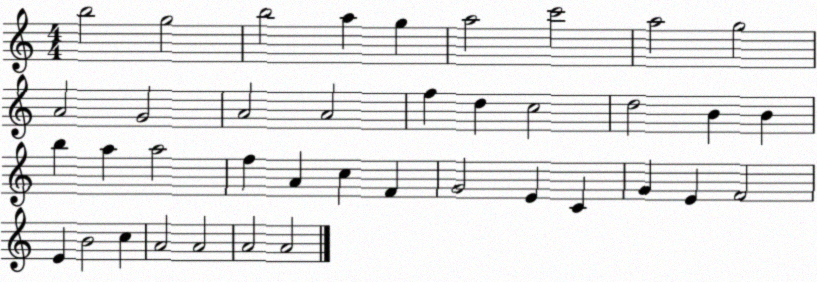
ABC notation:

X:1
T:
M:4/4
L:1/8
K:C
b4 g4 | b4 a2 g2 | a4 c'4 | a4 g4 |
A4 G4 | A4 A4 | f2 d2 c4 | d4 B2 B2 |
b2 a2 a4 | f2 A2 c2 F2 | G4 E2 C2 | G2 E2 F4 |
E2 B4 c2 | A4 A4 | A4 A4 |]